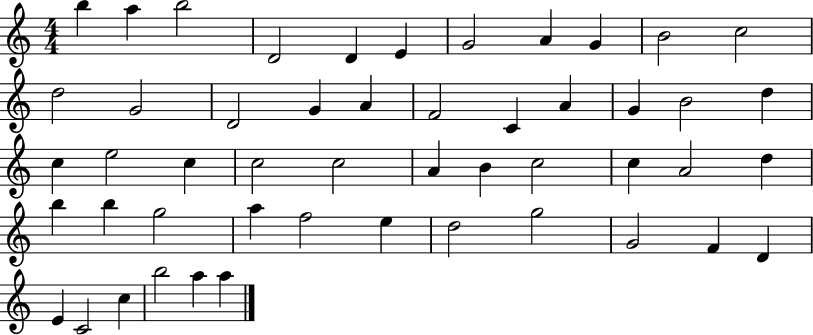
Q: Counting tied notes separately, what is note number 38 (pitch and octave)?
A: F5